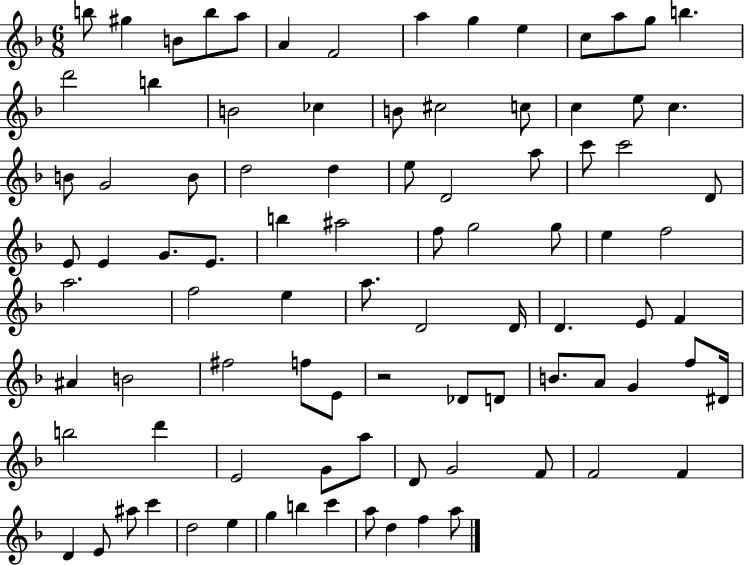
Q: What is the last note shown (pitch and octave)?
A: A5